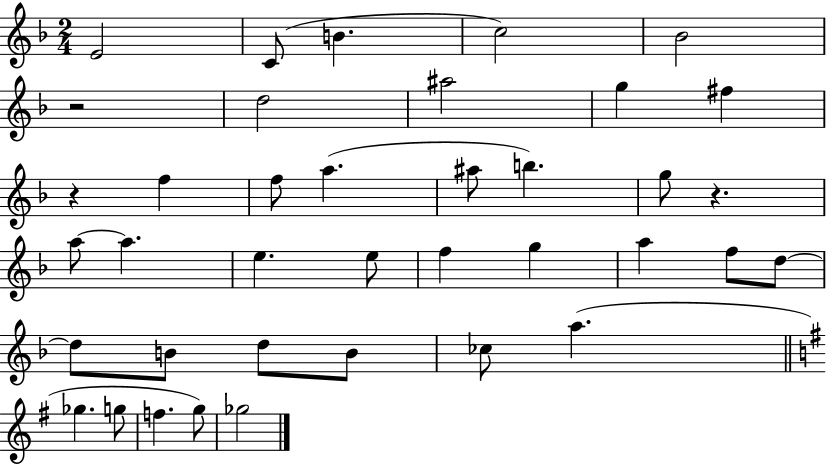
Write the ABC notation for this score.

X:1
T:
M:2/4
L:1/8
K:F
E4 | (C =B3 | c4) | B4 |
z4 | d4 | ^a4 | g2 ^f2 |
z2 f2 | f (a3 | ^a =b3) | g z3 |
a- a3 | e3 e | f2 g2 | a2 f d- |
d =B d =B | _c (a3 ||
K:G
_g3 =g | =f3 g) | _g4 |]